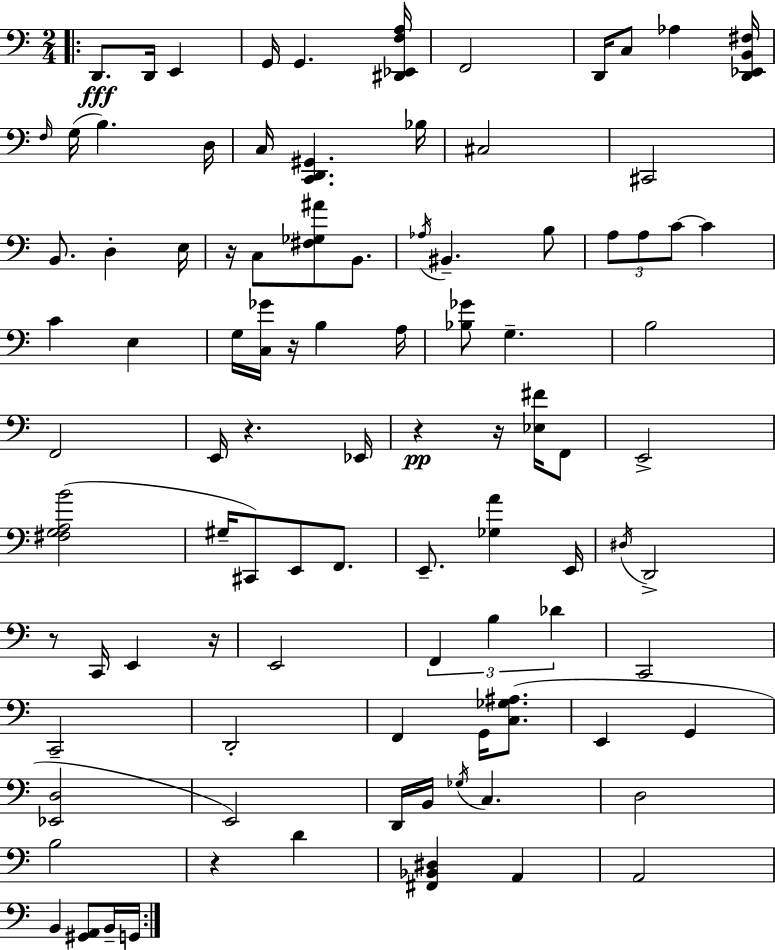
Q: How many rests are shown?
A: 8